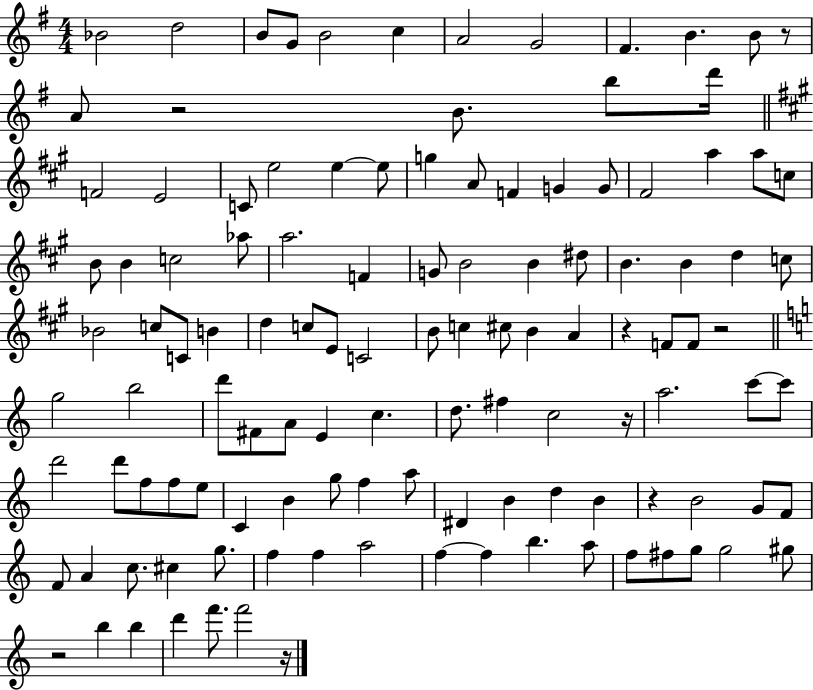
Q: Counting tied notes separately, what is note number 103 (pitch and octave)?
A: F#5